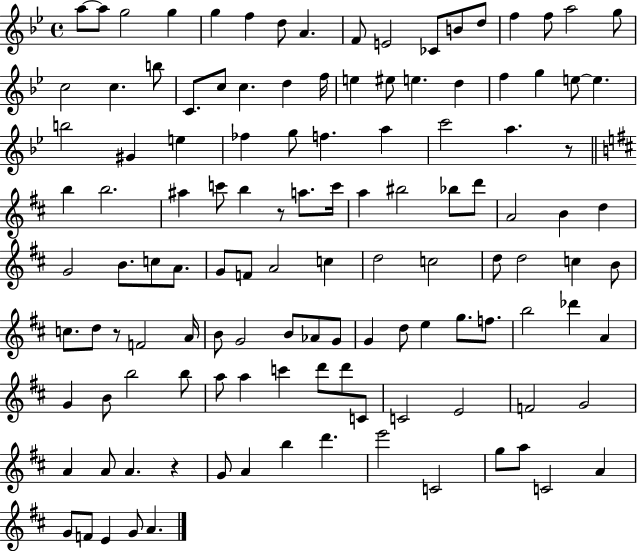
X:1
T:
M:C
L:1/8
K:Bb
a- a g4 g2 | g2 f2 d A3 | F =E4 _C =B d | f2 f a4 g |
c4 c3 =b | C3/2 c c3 d2 f/2 | =e2 ^e =e3 d2 | f2 g2 =e- =e3 |
=b4 ^G2 =e2 | _f2 g =f3 a2 | c'4 a3 z ||
K:D
b2 b6 | ^a2 =c' b2 z =a3/2 =c'/2 | a2 ^b4 _b d' | A4 B2 d2 |
G4 B3/2 =c A3/2 | G =F A4 =c2 | d4 =c4 | d d4 =c2 B |
=c3/2 d z =F4 A/2 | B G4 B _A G | G2 d e2 g3/2 =f3/2 | b4 _d'2 A2 |
G2 B b4 b | a a2 =c'2 d' d' =C | =C4 E4 | =F4 G4 |
A2 A A3 z2 | G A2 b2 d'3 | e'4 =C4 | g a =C4 A2 |
G =F E2 G A3 |]